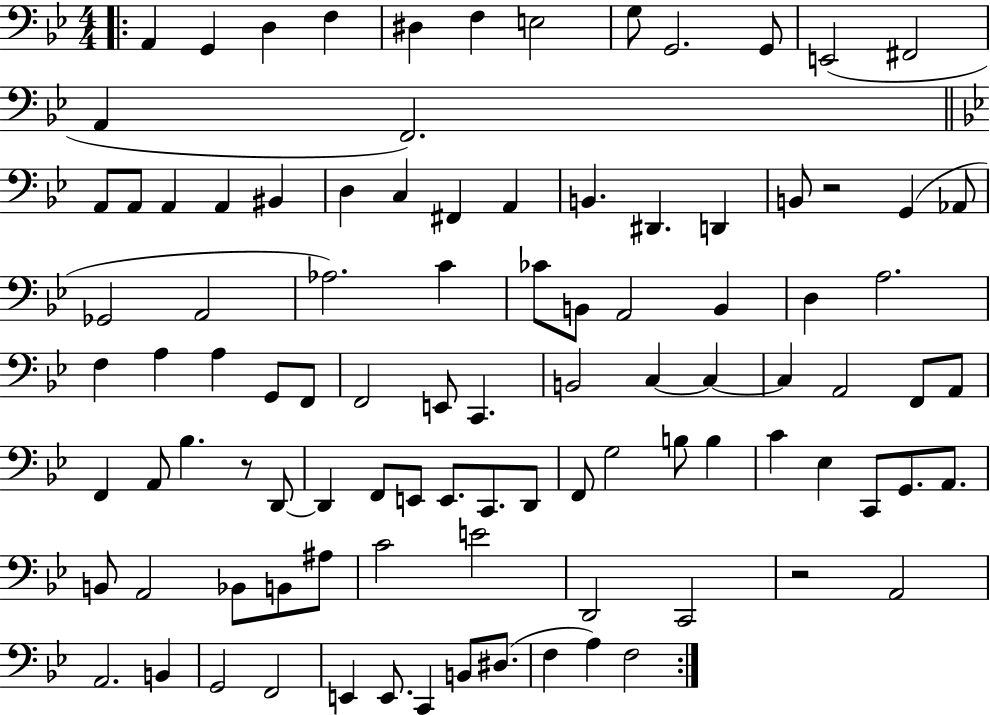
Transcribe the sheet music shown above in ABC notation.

X:1
T:
M:4/4
L:1/8
K:Bb clef=bass
|: A,,2 G,,2 D,2 F,2 | ^D,2 F,2 =E,4 | G, G,,6 G,, | (=E,,4 ^F,,4 |
A,,2 F,,6) ||
K:Bb clef=bass
A,, A,, A,,2 A,,2 ^B,,2 | D,2 C,2 ^F,,2 A,,2 | =B,,3 ^D,,3 =D,,2 | =B,, z4 (G,,2 _A,, |
_G,,4 A,,4 | _A,6) C2 | _C =B,, A,,4 =B,,2 | D,2 A,6 |
F,2 A,2 A,2 G,, F,, | F,,4 =E,, C,,3 | =B,,4 C,2- C,2- | C,2 A,,4 F,, A,, |
F,,2 A,, B,3 z D,,- | D,,2 F,, =E,, =E,,3/2 C,,3/2 D,, | F,, G,4 =B, =B,2 | C2 E,2 C,, G,,3/2 A,,3/2 |
=B,, A,,4 _B,, =B,, ^A, | C4 =E4 | D,,4 C,,4 | z4 A,,4 |
A,,6 =B,,2 | G,,4 F,,4 | =E,,2 =E,,3/2 C,,2 =B,, (^D,3/2 | F,2 A,2) F,4 :|